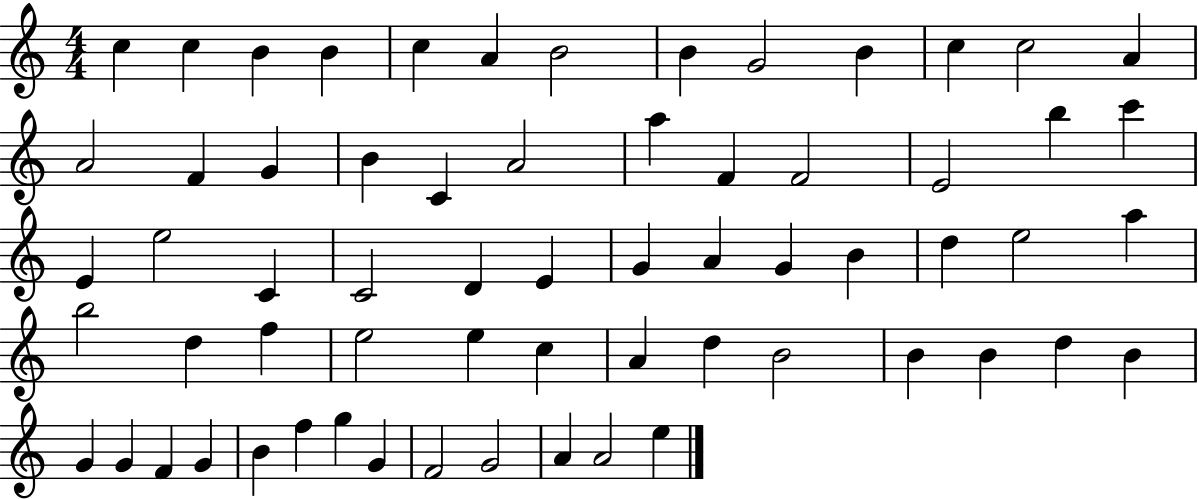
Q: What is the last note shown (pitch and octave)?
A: E5